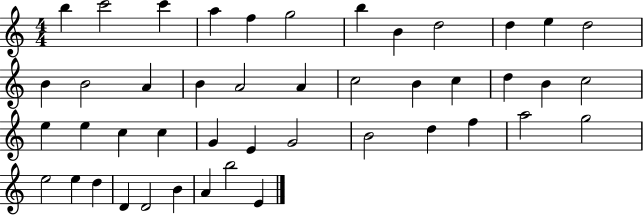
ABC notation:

X:1
T:
M:4/4
L:1/8
K:C
b2 c'4 c'2 | a2 f2 g4 | b2 B2 d4 | d2 e2 d4 |
B2 B4 A2 | B2 A4 A2 | c4 B2 c2 | d2 B2 c4 |
e2 e2 c2 c2 | G2 E2 G4 | B4 d2 f2 | a4 g4 |
e4 e2 d2 | D2 D4 B2 | A2 b4 E2 |]